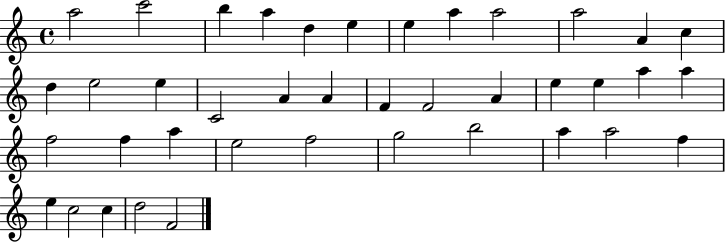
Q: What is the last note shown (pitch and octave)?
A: F4